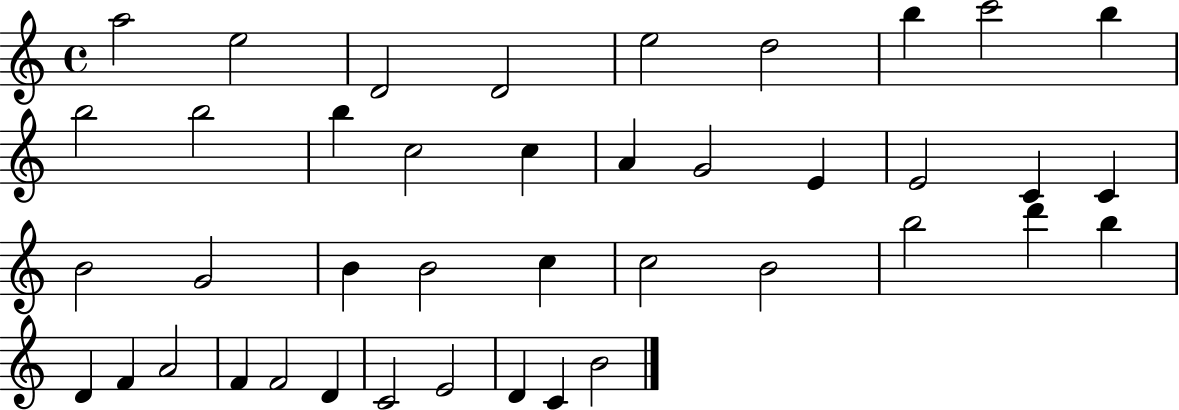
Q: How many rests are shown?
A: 0